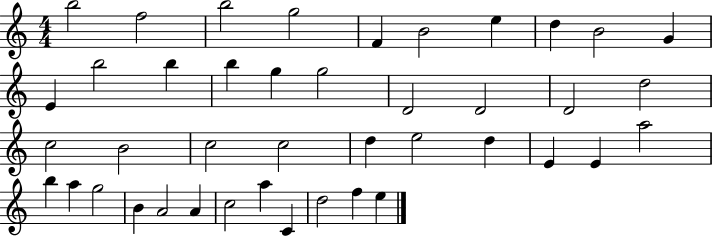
X:1
T:
M:4/4
L:1/8
K:C
b4 f4 | b4 g4 | F2 B4 e2 | d2 B4 G2 |
E2 b4 b2 | b2 g2 g4 | D4 D4 | D4 d4 |
c4 B4 | c4 c4 | d2 e4 d2 | E2 E2 a4 |
b2 a2 g4 | B2 A4 A2 | c4 a2 C2 | d4 f2 e2 |]